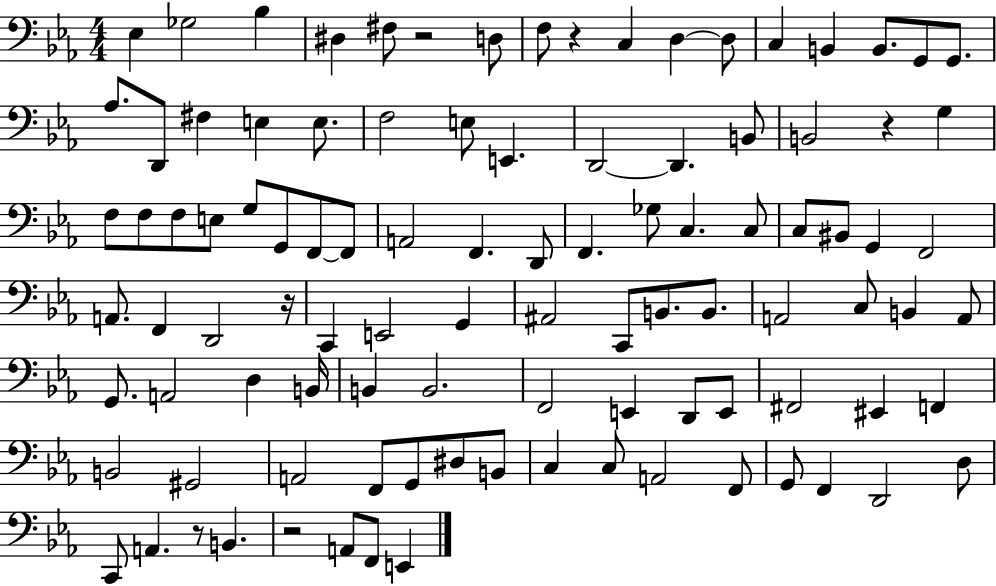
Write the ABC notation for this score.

X:1
T:
M:4/4
L:1/8
K:Eb clef=bass
E,2 _G,4 B,2 | ^D,2 ^F, z4 =D, | F, z2 C,2 D,2- D, | C,2 =B,,2 =B,,3/2 G,, G,,3/2 |
A,3/2 D,, ^F,2 =E,2 =E,3/2 | F,4 =E, =E,,3 | D,,4- D,,3 =B,, | =B,,4 z2 G,2 |
F, F, F, =E, G, G,, F,,- F,, | =A,,4 F,,3 D,, | F,,3 _G, C,3 C, | C, ^B,, G,,2 F,,4 |
=A,,3/2 F,,2 D,,4 z/2 | C,,2 =E,,4 G,,2 | ^A,,4 C,, =B,,3/2 =B,,3/2 | =A,,4 C, =B,,2 =A,, |
G,,3/2 =A,,4 D,2 =B,,/2 | =B,,2 =B,,6 | F,,4 =E,,2 D,, =E,, | ^F,,4 ^E,,2 =F,,2 |
=B,,4 ^G,,4 | =A,,4 F,, G,, ^D, =B,, | C,2 C, =A,,4 F,, | G,, F,,2 D,,4 D, |
C,, =A,,3 z =B,,3 | z4 =A,, F,, =E,,2 |]